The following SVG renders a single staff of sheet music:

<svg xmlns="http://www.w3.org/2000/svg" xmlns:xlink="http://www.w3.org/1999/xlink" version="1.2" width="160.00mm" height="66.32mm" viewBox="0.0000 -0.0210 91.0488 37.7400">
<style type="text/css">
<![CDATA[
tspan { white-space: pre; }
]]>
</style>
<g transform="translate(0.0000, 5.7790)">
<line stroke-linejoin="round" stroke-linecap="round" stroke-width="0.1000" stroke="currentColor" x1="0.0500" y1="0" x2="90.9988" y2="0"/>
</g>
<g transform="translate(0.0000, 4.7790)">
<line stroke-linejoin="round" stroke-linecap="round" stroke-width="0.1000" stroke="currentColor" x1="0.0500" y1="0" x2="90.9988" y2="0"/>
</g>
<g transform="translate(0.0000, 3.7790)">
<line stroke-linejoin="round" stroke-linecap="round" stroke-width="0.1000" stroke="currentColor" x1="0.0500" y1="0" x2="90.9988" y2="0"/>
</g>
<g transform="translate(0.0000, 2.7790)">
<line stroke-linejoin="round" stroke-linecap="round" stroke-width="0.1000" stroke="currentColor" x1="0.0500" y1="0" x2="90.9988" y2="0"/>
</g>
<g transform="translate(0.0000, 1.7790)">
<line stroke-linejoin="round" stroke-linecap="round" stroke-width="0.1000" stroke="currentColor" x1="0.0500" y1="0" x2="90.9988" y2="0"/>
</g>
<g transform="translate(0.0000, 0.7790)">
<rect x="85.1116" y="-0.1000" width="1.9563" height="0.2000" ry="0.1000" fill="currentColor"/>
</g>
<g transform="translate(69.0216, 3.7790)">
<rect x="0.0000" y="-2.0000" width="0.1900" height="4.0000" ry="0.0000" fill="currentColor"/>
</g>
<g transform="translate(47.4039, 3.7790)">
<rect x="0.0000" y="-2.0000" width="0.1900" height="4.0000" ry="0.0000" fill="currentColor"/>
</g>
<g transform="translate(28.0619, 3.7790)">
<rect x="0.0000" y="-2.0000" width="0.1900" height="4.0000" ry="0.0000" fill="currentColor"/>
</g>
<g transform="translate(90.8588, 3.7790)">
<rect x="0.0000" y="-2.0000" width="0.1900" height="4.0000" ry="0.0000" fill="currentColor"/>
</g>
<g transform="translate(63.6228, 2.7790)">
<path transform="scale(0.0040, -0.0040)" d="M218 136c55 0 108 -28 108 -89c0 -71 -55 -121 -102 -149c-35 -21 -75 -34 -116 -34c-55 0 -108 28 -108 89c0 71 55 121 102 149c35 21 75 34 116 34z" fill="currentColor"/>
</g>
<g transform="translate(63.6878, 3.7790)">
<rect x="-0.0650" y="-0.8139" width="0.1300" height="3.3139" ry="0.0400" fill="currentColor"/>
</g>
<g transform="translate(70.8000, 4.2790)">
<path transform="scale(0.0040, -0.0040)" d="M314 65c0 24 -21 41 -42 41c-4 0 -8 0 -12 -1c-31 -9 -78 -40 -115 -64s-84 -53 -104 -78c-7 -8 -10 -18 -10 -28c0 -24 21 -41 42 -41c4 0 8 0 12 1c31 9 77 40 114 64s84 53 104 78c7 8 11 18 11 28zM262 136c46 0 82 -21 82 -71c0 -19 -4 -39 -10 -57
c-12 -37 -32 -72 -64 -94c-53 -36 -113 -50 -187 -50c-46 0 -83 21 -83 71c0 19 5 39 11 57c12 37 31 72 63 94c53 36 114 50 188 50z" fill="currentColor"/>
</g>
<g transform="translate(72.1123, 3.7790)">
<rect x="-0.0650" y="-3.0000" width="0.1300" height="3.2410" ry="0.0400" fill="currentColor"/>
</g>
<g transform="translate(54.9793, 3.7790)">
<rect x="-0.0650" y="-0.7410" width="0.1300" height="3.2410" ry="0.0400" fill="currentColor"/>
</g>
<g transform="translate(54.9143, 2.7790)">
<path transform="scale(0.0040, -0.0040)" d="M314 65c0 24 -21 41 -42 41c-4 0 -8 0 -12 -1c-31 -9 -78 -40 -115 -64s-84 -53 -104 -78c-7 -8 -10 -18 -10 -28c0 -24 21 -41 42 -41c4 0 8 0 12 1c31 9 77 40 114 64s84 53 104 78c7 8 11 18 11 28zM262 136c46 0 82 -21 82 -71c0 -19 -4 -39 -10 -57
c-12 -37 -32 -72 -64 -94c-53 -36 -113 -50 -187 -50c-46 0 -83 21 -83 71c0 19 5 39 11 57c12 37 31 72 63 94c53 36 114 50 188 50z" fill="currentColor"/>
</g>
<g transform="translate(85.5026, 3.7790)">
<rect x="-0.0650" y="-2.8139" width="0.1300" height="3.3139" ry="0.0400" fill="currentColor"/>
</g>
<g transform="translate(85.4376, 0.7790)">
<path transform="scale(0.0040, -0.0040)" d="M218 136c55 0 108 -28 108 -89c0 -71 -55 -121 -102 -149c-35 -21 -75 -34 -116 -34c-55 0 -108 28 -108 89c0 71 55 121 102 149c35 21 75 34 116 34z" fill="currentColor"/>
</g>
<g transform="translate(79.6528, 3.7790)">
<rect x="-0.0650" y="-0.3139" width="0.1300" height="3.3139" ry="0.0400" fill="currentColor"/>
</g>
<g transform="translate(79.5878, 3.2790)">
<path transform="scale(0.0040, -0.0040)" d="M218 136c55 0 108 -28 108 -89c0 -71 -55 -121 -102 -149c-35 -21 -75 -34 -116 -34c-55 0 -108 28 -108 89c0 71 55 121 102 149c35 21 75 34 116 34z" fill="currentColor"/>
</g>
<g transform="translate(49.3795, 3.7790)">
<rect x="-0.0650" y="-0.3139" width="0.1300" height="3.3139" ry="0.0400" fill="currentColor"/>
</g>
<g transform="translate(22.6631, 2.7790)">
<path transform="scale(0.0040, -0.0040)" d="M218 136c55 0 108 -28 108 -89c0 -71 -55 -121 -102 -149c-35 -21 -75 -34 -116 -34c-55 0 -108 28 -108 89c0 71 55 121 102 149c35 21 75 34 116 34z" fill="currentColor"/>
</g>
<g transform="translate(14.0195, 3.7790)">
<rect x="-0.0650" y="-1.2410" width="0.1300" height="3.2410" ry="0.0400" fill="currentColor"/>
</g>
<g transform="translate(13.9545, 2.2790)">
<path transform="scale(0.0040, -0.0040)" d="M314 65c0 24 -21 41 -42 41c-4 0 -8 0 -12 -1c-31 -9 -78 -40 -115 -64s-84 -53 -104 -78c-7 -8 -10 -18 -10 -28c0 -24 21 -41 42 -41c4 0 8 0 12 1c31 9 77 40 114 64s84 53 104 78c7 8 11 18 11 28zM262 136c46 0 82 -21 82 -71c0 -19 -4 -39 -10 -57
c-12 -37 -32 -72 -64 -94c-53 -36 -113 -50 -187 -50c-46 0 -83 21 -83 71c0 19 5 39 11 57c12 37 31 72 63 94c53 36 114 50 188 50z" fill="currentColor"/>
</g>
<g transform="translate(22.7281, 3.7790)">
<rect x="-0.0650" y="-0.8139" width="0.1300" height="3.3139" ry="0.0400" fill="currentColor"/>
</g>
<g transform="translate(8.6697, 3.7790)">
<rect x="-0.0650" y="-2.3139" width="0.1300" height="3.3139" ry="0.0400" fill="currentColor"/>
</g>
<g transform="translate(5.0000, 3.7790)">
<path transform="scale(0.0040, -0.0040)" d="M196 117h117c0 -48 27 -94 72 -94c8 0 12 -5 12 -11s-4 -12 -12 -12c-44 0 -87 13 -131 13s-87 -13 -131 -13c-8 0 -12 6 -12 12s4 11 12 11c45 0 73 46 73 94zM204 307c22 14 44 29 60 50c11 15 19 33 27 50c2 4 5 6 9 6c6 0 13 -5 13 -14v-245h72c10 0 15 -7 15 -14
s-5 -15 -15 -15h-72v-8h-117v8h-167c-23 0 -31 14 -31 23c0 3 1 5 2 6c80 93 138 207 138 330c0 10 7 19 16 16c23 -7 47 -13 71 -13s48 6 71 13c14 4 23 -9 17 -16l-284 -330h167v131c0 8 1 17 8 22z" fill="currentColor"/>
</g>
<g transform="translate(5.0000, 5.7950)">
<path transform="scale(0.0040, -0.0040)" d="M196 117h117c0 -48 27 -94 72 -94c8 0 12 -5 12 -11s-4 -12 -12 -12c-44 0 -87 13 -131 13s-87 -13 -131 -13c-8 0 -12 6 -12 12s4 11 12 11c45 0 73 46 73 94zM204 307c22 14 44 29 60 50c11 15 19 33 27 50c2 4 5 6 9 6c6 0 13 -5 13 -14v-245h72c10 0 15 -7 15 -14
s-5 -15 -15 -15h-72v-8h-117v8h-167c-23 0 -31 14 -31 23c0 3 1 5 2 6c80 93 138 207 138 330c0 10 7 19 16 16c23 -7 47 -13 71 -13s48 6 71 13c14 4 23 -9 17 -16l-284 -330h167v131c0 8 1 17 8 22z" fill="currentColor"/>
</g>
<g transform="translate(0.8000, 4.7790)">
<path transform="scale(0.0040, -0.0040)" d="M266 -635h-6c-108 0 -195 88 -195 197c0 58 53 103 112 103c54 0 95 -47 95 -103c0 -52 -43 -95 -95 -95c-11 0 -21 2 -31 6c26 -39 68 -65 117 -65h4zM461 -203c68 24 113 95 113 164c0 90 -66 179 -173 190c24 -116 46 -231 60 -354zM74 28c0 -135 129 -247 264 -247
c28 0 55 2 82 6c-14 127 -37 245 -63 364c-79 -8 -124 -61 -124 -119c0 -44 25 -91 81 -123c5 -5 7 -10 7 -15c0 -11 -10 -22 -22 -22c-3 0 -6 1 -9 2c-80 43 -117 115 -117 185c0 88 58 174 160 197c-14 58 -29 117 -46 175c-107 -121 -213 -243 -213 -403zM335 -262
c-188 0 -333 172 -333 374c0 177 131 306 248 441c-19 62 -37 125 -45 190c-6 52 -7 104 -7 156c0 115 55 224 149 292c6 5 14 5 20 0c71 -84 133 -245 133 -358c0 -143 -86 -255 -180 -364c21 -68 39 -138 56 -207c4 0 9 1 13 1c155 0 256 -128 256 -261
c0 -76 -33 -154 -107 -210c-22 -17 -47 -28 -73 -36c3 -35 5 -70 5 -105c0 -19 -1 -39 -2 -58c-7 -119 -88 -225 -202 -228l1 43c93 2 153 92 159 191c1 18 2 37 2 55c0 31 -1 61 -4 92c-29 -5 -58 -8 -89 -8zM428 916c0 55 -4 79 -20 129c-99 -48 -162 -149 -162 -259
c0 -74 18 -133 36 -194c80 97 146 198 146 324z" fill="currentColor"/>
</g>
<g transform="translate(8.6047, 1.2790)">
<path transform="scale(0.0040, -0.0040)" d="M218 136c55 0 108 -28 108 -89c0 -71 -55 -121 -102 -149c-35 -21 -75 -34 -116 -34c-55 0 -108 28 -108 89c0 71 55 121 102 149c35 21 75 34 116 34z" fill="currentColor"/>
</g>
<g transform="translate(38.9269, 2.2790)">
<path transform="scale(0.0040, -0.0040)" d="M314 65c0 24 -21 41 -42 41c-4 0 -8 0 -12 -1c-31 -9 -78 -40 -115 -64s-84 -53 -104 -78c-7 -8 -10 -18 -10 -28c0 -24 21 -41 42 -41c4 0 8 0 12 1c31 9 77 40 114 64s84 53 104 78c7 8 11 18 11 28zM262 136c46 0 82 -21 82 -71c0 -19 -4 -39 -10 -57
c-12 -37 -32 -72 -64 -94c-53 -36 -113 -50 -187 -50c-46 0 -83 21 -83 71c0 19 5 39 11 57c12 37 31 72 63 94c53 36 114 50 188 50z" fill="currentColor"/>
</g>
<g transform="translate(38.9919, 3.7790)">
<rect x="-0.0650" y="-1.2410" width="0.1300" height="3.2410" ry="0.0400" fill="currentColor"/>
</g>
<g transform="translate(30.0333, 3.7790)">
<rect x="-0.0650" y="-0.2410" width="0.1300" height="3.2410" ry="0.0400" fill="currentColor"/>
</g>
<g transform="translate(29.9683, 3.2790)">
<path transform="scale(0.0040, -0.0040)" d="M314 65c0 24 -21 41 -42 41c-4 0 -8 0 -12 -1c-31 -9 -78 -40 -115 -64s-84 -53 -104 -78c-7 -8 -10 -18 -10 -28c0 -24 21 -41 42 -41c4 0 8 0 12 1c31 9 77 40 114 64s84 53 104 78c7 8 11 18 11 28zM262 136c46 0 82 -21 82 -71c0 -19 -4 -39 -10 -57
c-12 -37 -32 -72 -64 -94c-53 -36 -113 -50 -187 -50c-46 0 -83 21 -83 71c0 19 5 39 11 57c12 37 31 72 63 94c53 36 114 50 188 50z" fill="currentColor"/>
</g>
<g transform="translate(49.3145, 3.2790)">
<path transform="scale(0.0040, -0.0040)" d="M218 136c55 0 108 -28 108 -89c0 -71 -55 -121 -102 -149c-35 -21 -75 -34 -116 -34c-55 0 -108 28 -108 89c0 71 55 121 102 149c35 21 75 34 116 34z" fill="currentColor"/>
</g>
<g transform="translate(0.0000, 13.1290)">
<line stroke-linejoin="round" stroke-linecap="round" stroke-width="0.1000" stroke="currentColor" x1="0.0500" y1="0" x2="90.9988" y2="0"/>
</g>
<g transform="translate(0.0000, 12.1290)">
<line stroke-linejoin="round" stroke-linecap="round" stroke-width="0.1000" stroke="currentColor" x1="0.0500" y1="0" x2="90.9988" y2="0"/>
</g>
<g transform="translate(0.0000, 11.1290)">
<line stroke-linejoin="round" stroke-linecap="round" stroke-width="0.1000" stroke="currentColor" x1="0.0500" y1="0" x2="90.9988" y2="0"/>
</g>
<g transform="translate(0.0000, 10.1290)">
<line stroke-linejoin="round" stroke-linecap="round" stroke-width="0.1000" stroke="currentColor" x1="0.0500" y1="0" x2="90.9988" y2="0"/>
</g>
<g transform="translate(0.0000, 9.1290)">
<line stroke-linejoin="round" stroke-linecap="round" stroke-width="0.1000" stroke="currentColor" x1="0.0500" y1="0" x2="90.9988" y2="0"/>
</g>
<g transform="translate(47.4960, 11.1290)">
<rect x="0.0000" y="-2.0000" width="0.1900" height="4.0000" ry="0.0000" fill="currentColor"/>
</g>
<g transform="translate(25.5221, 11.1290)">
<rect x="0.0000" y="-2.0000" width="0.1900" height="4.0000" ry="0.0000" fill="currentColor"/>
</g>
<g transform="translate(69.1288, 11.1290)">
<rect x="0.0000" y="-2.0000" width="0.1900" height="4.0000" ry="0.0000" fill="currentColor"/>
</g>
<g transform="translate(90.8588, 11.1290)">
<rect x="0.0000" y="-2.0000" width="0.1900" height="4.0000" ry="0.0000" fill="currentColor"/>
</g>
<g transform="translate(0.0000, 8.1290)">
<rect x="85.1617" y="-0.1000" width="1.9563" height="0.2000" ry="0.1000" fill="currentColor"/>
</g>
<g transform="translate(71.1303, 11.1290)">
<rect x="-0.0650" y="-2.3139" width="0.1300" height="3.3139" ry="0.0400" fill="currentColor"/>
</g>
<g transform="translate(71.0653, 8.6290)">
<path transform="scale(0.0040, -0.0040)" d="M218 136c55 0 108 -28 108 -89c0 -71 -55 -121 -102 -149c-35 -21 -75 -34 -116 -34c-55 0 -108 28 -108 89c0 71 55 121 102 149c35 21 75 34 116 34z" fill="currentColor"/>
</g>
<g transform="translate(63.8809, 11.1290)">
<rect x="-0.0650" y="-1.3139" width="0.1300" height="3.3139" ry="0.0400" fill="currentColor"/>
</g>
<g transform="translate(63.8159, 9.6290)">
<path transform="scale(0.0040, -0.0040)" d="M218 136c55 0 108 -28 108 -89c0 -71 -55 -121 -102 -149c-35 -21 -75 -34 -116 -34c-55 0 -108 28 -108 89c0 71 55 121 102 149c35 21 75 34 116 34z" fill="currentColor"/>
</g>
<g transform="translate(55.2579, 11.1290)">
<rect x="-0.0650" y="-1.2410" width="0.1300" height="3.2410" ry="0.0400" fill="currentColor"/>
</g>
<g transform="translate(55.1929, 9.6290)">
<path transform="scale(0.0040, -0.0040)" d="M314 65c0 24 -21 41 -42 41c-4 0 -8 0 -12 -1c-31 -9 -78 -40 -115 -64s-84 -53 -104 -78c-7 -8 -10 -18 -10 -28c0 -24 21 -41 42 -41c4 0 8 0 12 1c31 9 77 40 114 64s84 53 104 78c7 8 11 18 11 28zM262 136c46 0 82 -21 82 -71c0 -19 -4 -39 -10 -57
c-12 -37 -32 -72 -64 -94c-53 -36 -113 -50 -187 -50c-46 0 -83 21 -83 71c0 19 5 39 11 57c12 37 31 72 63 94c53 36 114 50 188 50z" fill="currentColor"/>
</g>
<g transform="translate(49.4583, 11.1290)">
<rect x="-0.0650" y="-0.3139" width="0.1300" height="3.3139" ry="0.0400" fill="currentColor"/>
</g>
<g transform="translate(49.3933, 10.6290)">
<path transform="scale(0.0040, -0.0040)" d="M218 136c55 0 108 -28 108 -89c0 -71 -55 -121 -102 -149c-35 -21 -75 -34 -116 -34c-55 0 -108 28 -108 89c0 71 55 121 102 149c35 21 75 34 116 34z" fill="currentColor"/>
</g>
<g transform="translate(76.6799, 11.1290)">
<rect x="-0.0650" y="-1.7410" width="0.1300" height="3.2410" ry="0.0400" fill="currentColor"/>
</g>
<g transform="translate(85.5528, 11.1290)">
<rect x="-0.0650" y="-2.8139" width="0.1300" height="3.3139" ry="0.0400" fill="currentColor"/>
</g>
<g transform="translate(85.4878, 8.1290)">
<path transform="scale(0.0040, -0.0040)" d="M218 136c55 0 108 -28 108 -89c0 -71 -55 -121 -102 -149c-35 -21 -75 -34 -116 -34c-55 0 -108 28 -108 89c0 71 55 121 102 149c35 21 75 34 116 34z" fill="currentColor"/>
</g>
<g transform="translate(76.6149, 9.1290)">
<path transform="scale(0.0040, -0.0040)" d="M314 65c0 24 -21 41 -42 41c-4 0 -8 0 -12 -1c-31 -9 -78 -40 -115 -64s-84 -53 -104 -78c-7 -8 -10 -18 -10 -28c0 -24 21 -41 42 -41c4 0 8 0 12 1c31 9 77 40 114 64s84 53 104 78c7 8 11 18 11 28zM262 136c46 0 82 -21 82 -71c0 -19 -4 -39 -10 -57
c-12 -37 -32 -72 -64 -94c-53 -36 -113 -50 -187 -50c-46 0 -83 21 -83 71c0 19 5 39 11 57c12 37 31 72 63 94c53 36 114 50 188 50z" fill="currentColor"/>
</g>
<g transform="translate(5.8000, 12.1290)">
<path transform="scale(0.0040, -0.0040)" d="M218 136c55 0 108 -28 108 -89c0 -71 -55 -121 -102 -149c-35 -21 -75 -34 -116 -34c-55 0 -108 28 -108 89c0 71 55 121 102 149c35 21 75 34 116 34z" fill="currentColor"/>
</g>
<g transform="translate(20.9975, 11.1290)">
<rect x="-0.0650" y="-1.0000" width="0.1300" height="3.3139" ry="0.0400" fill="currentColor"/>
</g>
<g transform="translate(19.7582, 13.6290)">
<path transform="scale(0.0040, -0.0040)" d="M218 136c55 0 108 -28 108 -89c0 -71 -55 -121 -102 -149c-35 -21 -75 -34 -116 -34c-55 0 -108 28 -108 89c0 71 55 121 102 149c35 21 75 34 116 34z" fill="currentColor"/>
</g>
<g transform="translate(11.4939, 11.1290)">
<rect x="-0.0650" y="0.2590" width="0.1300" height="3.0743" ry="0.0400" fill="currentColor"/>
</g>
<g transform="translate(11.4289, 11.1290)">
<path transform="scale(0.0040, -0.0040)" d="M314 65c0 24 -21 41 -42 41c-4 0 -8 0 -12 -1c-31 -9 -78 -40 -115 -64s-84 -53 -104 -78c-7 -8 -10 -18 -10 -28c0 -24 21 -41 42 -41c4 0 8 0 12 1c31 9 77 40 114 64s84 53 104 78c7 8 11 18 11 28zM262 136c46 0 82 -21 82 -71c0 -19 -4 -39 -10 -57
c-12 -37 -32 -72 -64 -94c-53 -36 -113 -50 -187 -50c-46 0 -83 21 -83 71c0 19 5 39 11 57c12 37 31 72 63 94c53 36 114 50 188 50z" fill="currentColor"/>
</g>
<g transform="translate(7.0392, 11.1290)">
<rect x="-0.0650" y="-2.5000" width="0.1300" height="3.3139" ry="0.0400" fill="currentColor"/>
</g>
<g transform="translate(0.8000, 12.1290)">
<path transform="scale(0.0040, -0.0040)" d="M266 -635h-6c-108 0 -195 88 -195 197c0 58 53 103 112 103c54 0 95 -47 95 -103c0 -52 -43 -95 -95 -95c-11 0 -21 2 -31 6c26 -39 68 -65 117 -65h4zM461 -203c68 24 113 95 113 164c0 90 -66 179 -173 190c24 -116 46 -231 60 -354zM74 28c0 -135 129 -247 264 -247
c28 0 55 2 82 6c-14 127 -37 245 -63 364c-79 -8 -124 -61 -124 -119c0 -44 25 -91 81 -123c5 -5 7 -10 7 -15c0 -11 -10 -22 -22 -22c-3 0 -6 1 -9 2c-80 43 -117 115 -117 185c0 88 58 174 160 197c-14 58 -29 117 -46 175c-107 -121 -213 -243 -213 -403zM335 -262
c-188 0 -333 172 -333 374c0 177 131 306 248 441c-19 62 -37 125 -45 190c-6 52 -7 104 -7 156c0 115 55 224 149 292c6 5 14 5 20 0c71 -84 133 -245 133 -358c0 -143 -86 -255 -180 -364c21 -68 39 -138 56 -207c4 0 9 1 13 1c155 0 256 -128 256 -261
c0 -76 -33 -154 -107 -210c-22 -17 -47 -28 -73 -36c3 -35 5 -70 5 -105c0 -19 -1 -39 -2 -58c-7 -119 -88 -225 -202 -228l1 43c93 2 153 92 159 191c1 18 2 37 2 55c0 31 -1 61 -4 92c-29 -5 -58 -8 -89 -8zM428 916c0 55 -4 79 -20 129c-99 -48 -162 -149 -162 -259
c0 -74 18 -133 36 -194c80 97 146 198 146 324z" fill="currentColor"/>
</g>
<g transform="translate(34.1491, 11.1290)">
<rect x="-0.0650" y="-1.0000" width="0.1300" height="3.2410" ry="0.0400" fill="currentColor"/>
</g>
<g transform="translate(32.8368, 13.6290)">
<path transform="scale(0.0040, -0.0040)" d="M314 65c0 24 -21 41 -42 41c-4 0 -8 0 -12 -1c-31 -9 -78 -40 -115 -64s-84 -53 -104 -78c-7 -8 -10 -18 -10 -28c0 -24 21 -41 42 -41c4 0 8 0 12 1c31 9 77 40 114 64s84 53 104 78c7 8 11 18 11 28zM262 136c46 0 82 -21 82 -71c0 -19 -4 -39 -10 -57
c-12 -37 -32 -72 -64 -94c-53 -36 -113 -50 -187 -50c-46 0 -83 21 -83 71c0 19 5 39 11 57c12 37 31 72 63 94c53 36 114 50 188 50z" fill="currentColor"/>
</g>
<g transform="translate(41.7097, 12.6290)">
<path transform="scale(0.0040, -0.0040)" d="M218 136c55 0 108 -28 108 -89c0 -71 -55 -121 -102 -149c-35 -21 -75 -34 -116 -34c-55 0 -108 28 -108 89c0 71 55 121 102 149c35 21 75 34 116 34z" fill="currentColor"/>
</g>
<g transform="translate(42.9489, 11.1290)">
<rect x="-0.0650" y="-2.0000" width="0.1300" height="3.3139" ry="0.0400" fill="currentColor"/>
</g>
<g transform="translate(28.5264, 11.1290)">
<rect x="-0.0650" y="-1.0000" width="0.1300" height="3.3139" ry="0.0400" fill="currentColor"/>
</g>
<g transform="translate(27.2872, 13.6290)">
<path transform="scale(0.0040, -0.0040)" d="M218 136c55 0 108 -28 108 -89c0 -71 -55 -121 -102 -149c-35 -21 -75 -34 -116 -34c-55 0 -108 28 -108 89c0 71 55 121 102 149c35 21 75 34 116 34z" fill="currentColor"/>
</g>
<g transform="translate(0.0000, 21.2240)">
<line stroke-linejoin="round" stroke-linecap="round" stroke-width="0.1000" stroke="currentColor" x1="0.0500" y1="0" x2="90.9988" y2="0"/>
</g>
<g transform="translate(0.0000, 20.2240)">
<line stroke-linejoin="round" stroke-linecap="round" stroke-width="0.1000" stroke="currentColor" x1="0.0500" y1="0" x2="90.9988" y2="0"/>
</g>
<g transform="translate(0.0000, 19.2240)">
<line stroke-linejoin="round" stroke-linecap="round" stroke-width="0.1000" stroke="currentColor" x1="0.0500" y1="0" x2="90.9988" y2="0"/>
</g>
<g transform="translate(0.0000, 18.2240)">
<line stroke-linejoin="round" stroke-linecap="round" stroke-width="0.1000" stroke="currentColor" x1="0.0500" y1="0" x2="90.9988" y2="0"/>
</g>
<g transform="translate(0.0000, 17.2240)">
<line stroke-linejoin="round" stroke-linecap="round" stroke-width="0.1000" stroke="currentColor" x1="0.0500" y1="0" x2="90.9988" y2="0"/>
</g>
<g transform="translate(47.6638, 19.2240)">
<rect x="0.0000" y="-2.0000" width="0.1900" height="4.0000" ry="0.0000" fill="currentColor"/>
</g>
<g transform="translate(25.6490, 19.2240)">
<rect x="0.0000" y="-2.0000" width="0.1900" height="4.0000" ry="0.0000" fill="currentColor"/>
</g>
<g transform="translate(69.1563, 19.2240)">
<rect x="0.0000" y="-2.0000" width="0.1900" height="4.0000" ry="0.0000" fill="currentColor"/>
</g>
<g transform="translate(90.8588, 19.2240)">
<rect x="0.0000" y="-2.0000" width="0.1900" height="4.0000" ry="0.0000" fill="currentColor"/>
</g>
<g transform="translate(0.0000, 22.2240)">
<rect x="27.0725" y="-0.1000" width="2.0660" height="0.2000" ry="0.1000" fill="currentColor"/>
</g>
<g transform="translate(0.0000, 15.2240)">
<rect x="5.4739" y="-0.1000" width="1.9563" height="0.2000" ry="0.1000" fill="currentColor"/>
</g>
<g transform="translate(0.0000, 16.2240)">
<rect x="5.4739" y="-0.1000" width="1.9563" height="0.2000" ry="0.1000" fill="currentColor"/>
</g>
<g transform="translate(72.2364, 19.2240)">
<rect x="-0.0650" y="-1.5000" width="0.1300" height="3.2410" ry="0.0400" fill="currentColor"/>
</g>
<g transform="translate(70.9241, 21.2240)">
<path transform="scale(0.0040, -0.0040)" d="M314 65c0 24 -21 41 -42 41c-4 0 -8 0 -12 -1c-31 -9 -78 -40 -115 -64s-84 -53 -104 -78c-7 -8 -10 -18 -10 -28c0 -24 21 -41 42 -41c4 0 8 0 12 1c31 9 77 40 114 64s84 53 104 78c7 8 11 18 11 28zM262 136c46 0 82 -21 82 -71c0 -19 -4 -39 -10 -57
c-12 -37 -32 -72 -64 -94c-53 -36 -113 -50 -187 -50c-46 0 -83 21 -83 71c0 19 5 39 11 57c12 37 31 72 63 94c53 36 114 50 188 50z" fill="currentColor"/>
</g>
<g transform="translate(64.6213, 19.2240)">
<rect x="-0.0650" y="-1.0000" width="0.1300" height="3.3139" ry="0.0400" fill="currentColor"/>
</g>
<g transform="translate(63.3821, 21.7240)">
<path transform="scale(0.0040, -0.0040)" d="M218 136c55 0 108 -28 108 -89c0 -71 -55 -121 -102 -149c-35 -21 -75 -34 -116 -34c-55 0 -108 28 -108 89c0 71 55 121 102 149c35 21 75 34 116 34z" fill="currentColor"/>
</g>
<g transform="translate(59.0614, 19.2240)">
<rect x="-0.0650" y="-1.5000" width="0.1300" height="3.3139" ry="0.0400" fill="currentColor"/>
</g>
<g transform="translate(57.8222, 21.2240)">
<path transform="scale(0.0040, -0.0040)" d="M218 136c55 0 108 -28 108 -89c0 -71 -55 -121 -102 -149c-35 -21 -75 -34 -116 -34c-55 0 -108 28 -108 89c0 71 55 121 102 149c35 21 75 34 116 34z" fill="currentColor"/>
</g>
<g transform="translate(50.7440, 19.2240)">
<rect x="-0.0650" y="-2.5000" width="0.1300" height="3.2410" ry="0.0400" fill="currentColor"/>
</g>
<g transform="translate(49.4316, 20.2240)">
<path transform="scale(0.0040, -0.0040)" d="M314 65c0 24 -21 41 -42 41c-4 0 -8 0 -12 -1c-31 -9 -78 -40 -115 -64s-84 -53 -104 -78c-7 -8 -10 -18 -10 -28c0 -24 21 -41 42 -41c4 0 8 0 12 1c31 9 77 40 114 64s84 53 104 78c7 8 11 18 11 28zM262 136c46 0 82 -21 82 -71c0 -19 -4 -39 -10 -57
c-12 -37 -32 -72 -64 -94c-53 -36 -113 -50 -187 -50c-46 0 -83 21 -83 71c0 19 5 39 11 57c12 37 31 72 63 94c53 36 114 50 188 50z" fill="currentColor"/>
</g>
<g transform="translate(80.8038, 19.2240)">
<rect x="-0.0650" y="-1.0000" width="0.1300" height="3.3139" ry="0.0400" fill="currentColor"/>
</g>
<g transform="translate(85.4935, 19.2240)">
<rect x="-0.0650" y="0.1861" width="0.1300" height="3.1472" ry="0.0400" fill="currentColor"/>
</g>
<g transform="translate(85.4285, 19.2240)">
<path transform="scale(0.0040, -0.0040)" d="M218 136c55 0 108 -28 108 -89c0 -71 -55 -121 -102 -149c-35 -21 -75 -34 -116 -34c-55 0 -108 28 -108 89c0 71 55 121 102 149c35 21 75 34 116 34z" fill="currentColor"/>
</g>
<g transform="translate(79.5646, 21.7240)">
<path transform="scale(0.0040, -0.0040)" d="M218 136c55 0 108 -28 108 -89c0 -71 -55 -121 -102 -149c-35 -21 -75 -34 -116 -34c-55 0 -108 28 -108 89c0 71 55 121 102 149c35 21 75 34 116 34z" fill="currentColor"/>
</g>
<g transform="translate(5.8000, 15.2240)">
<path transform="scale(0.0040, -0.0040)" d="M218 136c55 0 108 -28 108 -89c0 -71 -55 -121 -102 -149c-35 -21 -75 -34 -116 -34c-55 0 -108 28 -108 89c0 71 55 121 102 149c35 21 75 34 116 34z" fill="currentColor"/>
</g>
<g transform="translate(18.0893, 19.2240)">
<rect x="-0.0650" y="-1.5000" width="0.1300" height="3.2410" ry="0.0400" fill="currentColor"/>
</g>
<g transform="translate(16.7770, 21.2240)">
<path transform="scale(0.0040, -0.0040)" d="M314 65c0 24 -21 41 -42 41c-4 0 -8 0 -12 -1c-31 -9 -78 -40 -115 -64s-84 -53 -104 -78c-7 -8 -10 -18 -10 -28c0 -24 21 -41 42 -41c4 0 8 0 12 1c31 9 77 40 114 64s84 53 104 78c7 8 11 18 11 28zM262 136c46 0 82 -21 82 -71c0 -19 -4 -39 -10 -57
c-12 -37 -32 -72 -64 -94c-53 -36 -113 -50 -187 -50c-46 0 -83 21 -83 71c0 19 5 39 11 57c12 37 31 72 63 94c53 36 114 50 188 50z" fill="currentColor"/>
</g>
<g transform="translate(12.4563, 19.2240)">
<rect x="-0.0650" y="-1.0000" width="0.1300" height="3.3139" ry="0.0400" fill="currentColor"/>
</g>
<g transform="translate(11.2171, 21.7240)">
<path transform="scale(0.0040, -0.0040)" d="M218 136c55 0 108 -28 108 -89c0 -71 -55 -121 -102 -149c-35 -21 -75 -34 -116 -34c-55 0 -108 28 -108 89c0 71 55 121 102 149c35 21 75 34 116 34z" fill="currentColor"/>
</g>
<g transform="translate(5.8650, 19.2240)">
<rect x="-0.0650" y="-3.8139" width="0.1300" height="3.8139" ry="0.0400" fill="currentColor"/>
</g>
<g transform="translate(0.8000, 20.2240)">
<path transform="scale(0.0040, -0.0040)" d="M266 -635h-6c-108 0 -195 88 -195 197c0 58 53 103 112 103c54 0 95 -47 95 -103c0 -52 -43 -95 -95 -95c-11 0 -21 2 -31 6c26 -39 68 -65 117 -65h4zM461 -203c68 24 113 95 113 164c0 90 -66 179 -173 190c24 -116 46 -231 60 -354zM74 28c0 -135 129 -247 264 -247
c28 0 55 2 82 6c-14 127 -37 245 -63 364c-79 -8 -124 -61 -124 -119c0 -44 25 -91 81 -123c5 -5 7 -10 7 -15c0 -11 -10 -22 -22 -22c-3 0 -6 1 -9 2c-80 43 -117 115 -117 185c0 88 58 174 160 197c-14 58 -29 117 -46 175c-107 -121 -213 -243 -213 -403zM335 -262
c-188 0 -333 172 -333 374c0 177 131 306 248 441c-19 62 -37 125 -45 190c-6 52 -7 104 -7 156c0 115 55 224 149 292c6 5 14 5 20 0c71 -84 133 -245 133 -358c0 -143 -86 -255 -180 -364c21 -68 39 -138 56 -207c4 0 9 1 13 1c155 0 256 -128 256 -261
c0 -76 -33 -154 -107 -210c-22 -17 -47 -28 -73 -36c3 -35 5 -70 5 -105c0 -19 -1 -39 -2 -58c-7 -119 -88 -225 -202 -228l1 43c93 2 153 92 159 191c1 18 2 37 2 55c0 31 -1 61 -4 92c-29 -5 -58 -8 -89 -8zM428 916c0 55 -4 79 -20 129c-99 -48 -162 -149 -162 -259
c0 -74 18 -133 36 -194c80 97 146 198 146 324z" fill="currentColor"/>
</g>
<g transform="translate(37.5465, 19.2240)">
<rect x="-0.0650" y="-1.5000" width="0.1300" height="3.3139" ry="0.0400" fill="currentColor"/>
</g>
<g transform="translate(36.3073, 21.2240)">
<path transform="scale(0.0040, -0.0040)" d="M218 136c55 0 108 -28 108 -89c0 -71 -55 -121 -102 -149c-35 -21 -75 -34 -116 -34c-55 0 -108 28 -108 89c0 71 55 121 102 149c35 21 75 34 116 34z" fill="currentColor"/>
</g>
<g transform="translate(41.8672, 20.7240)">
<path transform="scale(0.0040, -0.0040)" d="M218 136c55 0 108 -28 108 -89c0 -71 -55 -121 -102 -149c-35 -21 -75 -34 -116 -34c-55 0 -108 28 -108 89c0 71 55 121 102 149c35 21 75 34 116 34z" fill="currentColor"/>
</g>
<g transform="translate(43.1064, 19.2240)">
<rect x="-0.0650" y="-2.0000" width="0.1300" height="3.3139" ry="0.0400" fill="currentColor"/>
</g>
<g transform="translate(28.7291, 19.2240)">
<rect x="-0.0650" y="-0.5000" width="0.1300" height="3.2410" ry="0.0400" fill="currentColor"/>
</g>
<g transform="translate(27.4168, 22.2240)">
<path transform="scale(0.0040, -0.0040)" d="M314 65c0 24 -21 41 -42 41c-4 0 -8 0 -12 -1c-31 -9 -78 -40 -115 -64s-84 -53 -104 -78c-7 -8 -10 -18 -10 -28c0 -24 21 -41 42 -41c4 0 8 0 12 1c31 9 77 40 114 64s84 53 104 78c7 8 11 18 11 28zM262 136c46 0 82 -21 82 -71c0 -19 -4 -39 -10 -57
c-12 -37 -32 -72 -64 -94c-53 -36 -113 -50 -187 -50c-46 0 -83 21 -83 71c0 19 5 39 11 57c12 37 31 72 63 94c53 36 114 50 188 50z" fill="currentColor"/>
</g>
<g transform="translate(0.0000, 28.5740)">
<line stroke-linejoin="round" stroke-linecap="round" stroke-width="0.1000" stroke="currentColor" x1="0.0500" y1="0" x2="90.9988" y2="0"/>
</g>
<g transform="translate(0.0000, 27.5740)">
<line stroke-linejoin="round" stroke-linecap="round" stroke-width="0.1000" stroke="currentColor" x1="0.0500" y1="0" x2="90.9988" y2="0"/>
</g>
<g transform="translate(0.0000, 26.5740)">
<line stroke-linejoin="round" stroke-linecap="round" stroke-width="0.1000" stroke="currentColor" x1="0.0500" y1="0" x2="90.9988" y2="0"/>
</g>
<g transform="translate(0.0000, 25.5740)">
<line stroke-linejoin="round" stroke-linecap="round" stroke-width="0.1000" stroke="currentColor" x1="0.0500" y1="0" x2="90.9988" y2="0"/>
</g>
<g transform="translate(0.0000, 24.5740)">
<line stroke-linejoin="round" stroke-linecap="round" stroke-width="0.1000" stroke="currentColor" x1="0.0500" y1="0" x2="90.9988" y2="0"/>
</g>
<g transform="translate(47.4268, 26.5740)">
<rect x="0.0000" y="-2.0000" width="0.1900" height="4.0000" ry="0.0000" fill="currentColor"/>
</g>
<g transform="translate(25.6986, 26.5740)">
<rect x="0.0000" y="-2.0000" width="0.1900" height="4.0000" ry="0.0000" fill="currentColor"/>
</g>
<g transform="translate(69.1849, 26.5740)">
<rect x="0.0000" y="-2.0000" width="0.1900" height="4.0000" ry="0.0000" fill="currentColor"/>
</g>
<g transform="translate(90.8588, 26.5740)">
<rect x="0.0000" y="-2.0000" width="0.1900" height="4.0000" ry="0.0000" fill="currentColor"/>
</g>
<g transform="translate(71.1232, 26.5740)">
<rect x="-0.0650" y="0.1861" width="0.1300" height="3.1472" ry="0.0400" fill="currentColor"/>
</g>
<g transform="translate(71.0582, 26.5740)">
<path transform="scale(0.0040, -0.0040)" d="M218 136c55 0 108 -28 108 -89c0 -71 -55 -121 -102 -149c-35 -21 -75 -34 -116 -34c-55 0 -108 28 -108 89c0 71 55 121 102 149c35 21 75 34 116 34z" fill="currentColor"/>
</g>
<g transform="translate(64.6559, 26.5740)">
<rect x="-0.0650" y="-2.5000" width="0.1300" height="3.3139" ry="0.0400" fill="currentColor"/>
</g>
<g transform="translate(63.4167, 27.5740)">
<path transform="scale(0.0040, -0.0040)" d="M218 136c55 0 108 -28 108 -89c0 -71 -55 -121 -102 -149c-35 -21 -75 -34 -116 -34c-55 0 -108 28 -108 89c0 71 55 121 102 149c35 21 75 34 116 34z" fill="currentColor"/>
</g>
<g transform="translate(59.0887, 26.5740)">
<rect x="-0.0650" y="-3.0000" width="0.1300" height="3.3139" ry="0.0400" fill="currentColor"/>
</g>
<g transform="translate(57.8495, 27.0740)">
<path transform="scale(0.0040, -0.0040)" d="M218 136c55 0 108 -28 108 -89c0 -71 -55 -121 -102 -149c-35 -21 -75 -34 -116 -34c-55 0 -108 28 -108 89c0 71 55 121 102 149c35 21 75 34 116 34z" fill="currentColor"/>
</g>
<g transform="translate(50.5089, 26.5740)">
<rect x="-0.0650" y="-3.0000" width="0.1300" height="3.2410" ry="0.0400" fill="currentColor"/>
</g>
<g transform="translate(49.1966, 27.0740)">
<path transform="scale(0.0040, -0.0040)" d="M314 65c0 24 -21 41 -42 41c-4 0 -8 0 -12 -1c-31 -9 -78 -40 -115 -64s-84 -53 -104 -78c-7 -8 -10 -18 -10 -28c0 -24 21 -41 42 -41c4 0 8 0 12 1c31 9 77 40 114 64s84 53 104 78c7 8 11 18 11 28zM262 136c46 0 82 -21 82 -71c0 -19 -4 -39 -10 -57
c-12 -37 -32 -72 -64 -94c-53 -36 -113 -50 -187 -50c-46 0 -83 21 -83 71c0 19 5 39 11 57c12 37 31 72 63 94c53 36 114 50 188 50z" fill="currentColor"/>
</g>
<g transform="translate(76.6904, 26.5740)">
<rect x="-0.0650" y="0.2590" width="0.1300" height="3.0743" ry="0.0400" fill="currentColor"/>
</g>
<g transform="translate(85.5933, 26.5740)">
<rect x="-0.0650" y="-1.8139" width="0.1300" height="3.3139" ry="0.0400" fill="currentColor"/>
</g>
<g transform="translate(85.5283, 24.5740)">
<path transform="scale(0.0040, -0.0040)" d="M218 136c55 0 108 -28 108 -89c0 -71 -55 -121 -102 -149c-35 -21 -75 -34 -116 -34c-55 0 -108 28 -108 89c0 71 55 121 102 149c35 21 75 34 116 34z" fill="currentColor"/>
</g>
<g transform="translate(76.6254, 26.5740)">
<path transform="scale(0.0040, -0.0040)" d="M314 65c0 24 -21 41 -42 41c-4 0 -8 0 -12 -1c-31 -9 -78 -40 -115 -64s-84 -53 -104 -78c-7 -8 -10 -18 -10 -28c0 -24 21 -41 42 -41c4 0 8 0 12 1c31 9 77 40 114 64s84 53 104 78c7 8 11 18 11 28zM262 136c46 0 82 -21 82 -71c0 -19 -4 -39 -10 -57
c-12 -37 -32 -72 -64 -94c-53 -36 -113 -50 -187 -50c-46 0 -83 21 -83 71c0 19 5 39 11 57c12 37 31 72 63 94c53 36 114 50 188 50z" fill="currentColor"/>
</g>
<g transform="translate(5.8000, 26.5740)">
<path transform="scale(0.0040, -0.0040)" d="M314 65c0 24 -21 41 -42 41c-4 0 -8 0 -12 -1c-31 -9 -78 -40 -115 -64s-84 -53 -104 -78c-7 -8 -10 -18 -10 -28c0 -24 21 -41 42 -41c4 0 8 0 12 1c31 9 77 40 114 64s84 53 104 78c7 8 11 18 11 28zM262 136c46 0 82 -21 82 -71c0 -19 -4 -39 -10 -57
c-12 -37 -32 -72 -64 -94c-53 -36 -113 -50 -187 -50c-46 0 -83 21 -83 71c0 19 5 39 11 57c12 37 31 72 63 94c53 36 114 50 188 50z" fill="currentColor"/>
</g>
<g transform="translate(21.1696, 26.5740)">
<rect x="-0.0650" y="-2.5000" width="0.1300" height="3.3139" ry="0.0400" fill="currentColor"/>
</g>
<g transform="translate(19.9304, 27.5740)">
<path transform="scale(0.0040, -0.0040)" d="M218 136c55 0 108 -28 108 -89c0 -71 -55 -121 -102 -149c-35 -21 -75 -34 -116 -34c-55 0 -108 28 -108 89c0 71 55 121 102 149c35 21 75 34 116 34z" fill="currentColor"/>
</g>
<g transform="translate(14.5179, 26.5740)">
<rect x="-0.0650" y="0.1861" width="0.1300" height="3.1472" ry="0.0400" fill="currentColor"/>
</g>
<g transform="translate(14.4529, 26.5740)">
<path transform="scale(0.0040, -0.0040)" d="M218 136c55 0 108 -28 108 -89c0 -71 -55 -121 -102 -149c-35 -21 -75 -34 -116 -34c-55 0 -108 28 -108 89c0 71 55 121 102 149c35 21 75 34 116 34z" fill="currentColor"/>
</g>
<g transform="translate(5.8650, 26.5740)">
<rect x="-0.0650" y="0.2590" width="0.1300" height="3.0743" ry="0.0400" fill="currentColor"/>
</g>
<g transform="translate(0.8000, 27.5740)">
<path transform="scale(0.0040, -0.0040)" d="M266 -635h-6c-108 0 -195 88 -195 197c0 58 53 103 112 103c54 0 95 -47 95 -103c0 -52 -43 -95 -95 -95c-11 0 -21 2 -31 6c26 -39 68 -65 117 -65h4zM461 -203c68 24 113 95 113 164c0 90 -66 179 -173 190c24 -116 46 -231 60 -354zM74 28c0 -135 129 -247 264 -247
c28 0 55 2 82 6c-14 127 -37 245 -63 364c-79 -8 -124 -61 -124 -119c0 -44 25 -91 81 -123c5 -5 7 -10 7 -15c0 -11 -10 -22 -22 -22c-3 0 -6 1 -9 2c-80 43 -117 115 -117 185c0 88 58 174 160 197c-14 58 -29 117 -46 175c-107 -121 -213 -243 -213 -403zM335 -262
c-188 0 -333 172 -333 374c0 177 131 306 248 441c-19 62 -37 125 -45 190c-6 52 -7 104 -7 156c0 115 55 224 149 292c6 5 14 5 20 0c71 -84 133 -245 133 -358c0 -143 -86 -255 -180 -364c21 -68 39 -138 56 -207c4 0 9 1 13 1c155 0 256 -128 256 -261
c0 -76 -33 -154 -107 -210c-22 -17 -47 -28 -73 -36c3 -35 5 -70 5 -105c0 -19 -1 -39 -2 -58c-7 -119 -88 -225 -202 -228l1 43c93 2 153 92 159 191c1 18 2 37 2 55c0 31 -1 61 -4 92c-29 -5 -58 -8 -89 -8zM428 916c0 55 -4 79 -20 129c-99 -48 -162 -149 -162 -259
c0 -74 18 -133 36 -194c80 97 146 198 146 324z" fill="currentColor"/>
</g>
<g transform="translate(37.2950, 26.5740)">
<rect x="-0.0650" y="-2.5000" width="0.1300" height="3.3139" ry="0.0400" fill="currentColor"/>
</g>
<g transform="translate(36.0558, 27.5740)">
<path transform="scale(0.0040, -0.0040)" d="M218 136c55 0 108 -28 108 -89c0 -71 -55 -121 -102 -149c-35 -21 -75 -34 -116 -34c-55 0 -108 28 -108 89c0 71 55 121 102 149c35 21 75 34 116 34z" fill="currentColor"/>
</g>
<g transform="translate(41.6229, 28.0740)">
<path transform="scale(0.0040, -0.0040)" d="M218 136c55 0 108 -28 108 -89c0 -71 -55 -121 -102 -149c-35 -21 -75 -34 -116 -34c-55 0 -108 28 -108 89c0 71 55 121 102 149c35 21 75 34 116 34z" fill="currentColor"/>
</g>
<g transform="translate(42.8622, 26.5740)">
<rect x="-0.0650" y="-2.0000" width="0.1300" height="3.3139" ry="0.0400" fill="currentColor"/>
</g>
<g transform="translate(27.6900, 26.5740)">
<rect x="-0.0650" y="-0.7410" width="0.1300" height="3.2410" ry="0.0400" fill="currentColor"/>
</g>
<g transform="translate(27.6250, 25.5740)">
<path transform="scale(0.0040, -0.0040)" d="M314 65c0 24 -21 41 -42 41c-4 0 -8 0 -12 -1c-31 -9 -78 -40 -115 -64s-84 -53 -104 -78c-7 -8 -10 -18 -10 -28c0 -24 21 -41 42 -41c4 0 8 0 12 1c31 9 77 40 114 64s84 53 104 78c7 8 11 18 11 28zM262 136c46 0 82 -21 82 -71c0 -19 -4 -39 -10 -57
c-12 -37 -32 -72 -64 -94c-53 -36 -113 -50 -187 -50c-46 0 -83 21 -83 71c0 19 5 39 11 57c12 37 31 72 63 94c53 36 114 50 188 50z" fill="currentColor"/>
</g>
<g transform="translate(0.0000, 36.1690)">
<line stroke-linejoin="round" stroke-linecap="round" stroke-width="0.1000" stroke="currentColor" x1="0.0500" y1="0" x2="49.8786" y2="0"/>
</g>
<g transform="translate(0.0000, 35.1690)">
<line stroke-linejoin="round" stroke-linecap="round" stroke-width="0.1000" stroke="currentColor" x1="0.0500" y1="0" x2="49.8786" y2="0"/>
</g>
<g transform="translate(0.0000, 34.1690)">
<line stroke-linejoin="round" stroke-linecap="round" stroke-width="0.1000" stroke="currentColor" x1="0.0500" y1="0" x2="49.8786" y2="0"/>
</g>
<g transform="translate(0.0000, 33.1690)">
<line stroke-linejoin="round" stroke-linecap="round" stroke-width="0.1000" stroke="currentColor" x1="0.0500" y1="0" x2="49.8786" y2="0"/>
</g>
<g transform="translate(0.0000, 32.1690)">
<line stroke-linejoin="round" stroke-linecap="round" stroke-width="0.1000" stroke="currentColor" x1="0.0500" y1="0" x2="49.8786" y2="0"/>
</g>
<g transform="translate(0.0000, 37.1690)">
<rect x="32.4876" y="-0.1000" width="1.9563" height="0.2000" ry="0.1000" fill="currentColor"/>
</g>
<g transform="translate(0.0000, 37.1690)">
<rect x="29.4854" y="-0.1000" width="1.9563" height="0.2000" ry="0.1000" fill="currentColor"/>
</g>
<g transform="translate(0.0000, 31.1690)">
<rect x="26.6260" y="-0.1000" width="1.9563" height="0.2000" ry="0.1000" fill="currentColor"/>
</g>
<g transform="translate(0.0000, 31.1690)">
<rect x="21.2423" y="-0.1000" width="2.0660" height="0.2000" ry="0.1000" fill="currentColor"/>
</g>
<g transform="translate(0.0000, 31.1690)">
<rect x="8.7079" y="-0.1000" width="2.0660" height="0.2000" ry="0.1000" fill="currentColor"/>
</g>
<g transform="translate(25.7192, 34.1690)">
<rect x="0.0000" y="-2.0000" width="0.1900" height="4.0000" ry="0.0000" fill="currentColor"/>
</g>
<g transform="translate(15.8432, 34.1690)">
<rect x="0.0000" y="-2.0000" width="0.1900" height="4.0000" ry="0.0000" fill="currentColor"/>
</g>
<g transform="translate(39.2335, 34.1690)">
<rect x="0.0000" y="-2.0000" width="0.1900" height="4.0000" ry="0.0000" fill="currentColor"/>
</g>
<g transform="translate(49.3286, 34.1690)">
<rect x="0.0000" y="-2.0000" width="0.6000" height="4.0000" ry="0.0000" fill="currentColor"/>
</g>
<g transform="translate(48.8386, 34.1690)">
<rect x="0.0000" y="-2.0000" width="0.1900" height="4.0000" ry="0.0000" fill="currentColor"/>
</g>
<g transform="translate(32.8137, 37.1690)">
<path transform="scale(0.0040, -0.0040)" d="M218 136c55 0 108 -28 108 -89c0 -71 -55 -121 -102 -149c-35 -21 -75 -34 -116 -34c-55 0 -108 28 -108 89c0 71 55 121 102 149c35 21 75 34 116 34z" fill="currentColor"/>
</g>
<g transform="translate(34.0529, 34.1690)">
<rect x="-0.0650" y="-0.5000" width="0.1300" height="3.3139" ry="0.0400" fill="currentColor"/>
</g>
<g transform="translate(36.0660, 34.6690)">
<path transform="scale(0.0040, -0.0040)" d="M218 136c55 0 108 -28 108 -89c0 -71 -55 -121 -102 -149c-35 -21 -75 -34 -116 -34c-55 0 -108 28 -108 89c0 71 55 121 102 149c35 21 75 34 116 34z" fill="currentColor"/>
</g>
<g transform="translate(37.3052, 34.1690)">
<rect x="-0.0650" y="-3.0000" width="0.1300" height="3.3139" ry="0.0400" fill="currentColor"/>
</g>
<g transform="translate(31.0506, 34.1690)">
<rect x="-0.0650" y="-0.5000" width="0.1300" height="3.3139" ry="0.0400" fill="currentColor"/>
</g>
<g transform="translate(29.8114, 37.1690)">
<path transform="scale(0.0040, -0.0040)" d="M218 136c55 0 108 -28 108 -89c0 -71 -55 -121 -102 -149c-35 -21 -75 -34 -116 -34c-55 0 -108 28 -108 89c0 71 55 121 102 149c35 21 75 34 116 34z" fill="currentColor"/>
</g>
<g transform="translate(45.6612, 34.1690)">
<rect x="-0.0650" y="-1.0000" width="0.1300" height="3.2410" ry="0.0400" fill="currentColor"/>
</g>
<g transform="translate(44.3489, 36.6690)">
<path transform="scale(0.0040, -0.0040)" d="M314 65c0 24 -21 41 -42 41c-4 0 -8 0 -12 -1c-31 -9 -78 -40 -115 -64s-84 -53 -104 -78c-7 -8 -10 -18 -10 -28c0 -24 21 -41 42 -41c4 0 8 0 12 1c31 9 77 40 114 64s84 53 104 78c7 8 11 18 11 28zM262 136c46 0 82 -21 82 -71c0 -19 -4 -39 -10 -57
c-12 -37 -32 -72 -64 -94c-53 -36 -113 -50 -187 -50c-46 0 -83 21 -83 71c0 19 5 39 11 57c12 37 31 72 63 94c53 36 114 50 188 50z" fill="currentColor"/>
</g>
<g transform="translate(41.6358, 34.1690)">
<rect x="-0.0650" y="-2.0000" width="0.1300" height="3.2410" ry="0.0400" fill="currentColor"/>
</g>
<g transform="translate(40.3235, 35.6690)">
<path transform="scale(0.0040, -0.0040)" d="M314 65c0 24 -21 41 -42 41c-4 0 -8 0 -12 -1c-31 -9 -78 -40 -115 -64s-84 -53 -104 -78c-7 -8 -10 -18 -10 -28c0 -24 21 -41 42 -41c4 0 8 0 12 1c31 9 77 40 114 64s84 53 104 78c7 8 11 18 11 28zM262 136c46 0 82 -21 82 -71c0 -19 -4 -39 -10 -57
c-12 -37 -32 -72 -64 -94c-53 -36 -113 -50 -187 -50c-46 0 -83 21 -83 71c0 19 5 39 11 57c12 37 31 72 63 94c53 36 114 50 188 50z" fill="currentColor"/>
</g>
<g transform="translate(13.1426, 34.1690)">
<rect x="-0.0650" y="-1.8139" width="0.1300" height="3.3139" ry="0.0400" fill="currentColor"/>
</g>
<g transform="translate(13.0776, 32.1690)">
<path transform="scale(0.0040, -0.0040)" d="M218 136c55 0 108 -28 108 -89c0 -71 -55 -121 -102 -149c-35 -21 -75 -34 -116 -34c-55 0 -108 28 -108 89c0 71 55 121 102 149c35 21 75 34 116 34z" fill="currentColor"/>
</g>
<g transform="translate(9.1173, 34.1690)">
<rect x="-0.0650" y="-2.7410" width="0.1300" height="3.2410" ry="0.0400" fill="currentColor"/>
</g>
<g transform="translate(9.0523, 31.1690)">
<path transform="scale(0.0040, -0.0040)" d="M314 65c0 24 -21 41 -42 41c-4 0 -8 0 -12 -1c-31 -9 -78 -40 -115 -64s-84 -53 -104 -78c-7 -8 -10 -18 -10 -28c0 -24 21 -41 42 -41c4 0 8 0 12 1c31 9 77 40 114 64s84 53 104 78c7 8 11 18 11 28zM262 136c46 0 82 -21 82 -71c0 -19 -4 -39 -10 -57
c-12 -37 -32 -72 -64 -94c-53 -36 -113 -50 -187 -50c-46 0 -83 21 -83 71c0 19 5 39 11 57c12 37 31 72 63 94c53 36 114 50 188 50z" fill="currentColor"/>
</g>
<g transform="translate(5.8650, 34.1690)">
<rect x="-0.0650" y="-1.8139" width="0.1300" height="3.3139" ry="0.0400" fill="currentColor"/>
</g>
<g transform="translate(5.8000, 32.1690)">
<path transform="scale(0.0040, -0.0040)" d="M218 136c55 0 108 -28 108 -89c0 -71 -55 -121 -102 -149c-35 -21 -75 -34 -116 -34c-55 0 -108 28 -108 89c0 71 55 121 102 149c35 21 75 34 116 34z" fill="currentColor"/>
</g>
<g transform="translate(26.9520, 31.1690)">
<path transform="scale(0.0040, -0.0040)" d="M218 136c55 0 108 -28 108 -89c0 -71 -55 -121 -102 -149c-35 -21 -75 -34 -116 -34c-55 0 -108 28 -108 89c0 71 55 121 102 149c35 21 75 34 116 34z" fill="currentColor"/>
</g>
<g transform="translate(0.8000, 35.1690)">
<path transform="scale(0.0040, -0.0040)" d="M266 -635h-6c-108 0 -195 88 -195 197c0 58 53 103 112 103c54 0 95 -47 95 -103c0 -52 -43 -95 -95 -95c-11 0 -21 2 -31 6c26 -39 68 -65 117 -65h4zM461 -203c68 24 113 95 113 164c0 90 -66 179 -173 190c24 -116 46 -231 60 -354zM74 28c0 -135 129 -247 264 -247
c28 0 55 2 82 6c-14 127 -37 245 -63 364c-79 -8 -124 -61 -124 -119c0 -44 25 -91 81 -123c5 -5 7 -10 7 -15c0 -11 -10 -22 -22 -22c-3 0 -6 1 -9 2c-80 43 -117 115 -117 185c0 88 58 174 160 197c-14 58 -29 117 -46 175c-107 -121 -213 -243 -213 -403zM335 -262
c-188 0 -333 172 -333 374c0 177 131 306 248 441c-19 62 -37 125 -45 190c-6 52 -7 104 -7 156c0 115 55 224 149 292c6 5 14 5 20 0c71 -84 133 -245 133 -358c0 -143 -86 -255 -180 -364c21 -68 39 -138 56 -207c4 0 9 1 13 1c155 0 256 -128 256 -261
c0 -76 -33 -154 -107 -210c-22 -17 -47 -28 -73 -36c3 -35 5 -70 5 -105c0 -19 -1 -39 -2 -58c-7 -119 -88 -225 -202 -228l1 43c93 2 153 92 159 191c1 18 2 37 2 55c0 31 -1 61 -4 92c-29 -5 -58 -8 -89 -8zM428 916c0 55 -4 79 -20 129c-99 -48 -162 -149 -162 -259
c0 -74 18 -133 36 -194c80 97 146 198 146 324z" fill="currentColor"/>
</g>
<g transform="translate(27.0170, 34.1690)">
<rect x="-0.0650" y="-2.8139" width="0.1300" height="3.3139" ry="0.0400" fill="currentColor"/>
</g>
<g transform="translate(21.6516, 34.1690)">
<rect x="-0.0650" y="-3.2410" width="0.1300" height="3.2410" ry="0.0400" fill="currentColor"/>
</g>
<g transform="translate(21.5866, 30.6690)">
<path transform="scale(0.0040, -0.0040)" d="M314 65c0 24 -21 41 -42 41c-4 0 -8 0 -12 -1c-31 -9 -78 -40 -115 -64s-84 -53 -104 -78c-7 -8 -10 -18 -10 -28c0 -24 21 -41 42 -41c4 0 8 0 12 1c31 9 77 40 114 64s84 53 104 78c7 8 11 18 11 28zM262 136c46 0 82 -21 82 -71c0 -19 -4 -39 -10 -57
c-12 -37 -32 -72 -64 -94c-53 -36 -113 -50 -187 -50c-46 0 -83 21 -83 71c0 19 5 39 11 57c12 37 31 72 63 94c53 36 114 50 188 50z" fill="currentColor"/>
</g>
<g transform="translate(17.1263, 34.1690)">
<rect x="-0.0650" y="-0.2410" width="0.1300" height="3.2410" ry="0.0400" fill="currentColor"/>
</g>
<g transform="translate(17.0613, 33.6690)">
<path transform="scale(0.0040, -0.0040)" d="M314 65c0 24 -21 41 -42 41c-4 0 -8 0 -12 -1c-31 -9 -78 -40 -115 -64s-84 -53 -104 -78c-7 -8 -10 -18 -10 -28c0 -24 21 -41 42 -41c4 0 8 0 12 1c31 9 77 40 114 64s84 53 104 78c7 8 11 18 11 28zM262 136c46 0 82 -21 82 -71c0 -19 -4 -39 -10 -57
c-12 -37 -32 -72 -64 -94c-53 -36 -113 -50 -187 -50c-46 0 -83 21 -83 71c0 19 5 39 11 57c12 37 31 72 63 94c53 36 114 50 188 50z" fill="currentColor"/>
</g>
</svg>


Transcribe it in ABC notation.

X:1
T:
M:4/4
L:1/8
K:C
g2 e4 d2 | c4 e4 | c2 d4 d2 | A4 c2 a2 |
G2 B4 D2 | D2 D4 F2 | c2 e4 e2 | g2 f4 a2 |
c'2 D2 E4 | C4 E2 F2 | G4 E2 D2 | E4 D2 B2 |
B4 B2 G2 | d4 G2 F2 | A4 A2 G2 | B2 B4 f2 |
f2 a4 f2 | c4 b4 | a2 C2 C2 A2 | F4 D4 |]